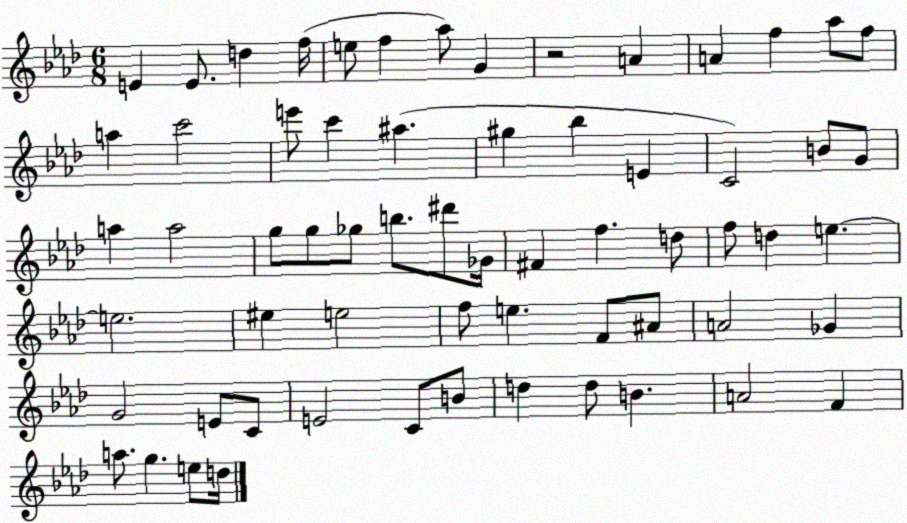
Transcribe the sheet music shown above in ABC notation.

X:1
T:
M:6/8
L:1/8
K:Ab
=E2 =E3/2 =d2 (f/2 | =e f2 a) G2 | z4 =A2 | =A2 f2 _a f |
=a2 c'4 | =e' c'2 (^a3 | ^g2 b2 =E2 | C4) =B G |
=a2 =a4 | g g _g =b3/2 ^d' _G/2 | ^F2 =f3 =d | f =d2 =e3- |
=e6 | ^e2 =e4 | f =e3 F ^A | =A4 _G2 |
G4 =E C | =E4 C =B | =d2 =d =B3 | =A4 F2 |
=a3/2 g3 =e =d/2 |]